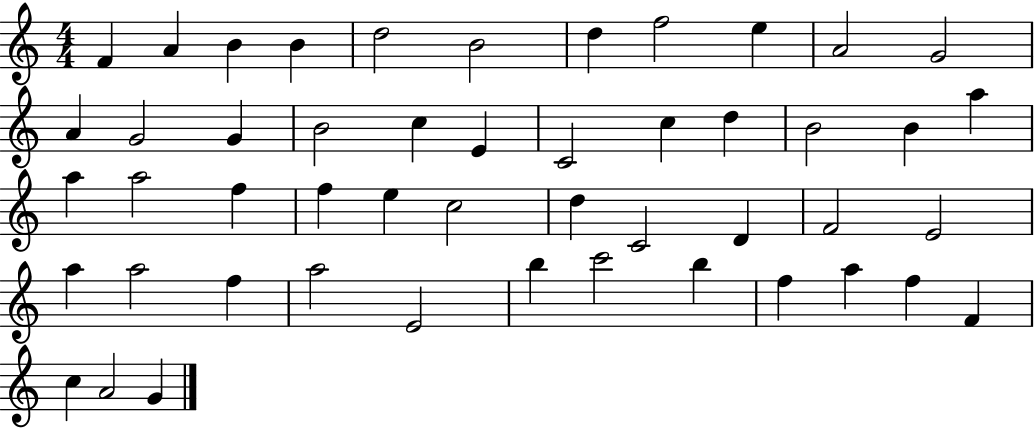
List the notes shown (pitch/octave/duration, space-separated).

F4/q A4/q B4/q B4/q D5/h B4/h D5/q F5/h E5/q A4/h G4/h A4/q G4/h G4/q B4/h C5/q E4/q C4/h C5/q D5/q B4/h B4/q A5/q A5/q A5/h F5/q F5/q E5/q C5/h D5/q C4/h D4/q F4/h E4/h A5/q A5/h F5/q A5/h E4/h B5/q C6/h B5/q F5/q A5/q F5/q F4/q C5/q A4/h G4/q